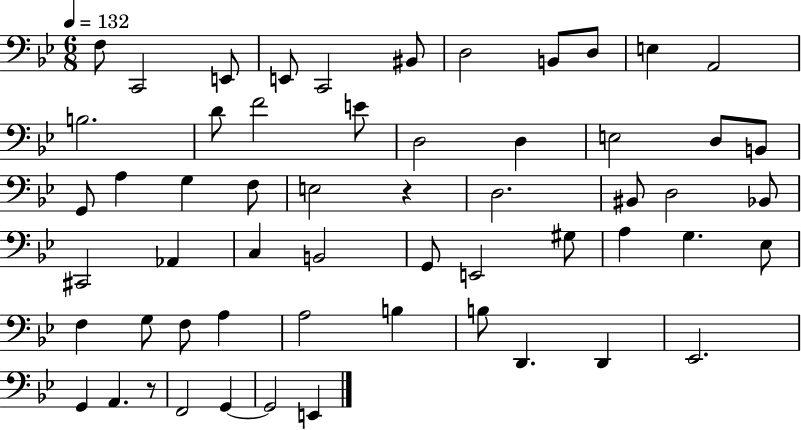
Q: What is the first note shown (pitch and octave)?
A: F3